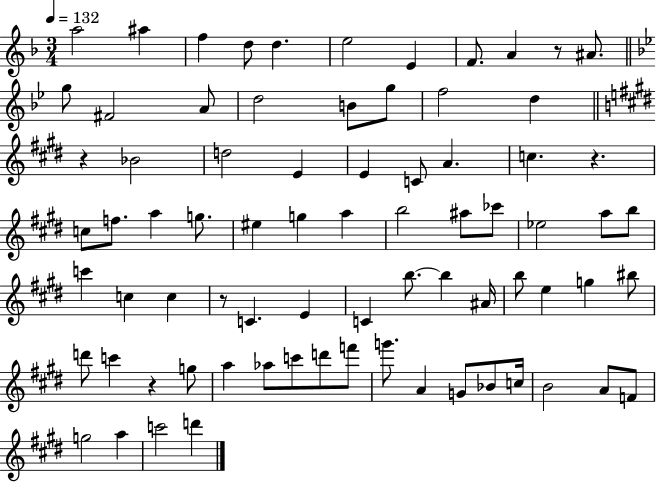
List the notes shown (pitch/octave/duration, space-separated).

A5/h A#5/q F5/q D5/e D5/q. E5/h E4/q F4/e. A4/q R/e A#4/e. G5/e F#4/h A4/e D5/h B4/e G5/e F5/h D5/q R/q Bb4/h D5/h E4/q E4/q C4/e A4/q. C5/q. R/q. C5/e F5/e. A5/q G5/e. E#5/q G5/q A5/q B5/h A#5/e Cb6/e Eb5/h A5/e B5/e C6/q C5/q C5/q R/e C4/q. E4/q C4/q B5/e. B5/q A#4/s B5/e E5/q G5/q B#5/e D6/e C6/q R/q G5/e A5/q Ab5/e C6/e D6/e F6/e G6/e. A4/q G4/e Bb4/e C5/s B4/h A4/e F4/e G5/h A5/q C6/h D6/q